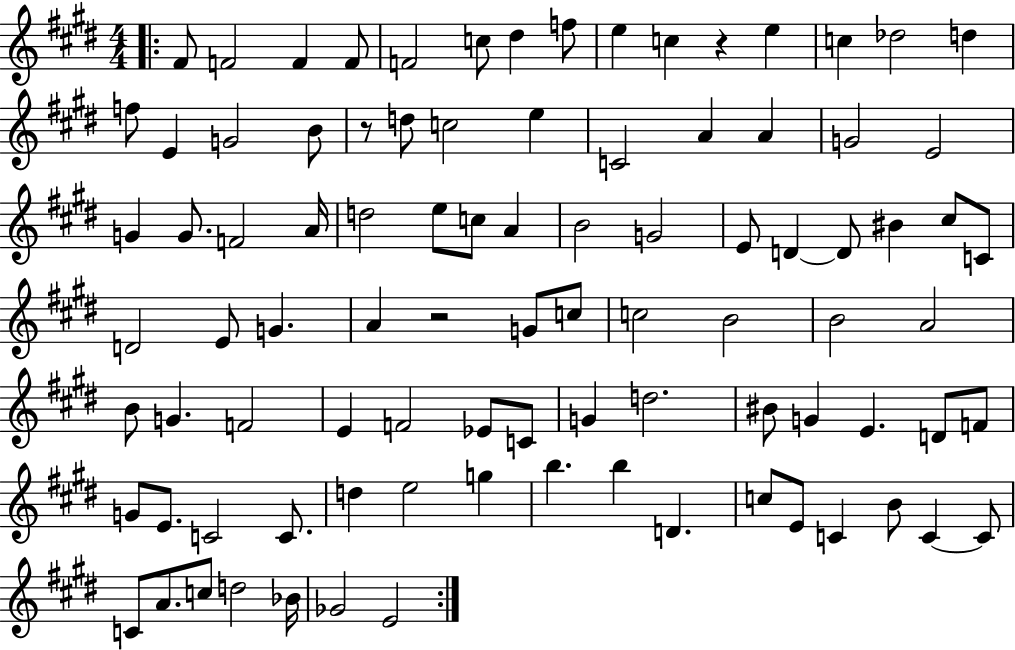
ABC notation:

X:1
T:
M:4/4
L:1/8
K:E
|: F =F4 =F2 =F | =F4 =c d2 =f | e2 =c2 z2 e2 | =c2 _d4 =d2 |
=f E2 =G4 B | z =d =c4 e2 | =C4 A2 A2 | =G4 E4 |
=G2 =G3/2 =F4 A/2 | =d4 e =c A2 | B4 =G4 | E =D2- =D ^B2 c =C |
=D4 E =G3 | A2 z4 =G =c | =c4 B4 | B4 A4 |
B =G3 =F4 | E2 =F4 _E =C | =G2 =d6 | ^B =G2 E3 =D =F |
=G E3/2 =C4 =C3/2 | =d2 e4 =g2 | b3 b2 =D3 | =c E =C2 B =C2- =C |
=C A3/2 =c =d4 _B/2 | _G4 E4 :|